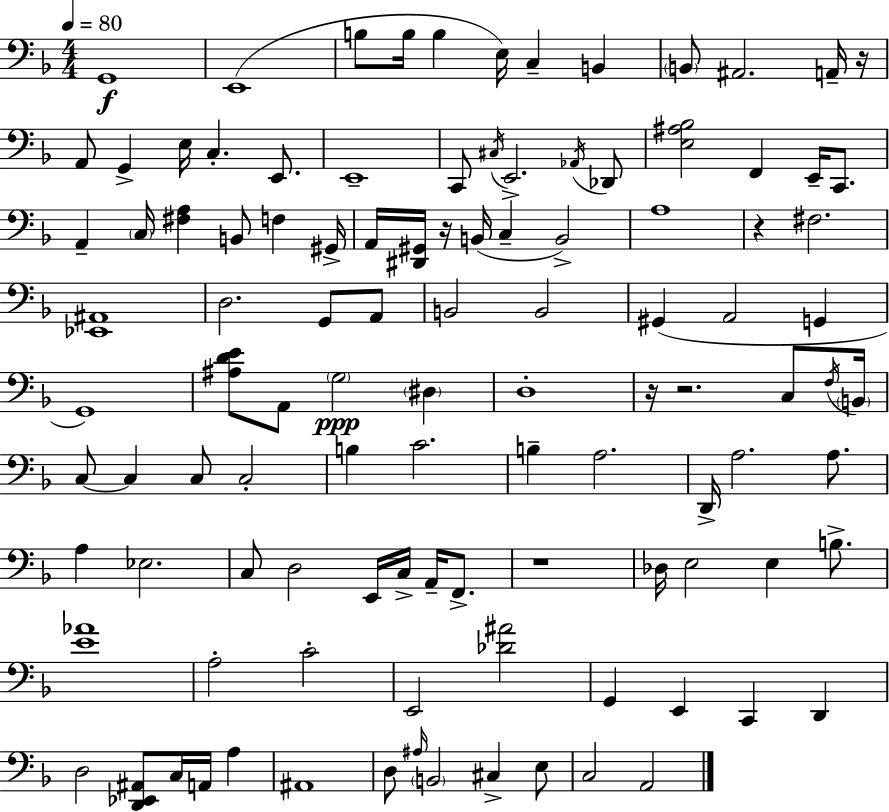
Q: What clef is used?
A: bass